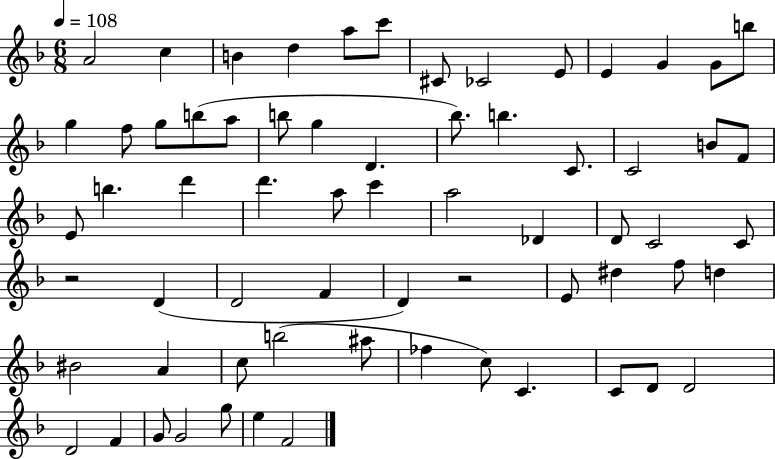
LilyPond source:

{
  \clef treble
  \numericTimeSignature
  \time 6/8
  \key f \major
  \tempo 4 = 108
  a'2 c''4 | b'4 d''4 a''8 c'''8 | cis'8 ces'2 e'8 | e'4 g'4 g'8 b''8 | \break g''4 f''8 g''8 b''8( a''8 | b''8 g''4 d'4. | bes''8.) b''4. c'8. | c'2 b'8 f'8 | \break e'8 b''4. d'''4 | d'''4. a''8 c'''4 | a''2 des'4 | d'8 c'2 c'8 | \break r2 d'4( | d'2 f'4 | d'4) r2 | e'8 dis''4 f''8 d''4 | \break bis'2 a'4 | c''8 b''2( ais''8 | fes''4 c''8) c'4. | c'8 d'8 d'2 | \break d'2 f'4 | g'8 g'2 g''8 | e''4 f'2 | \bar "|."
}